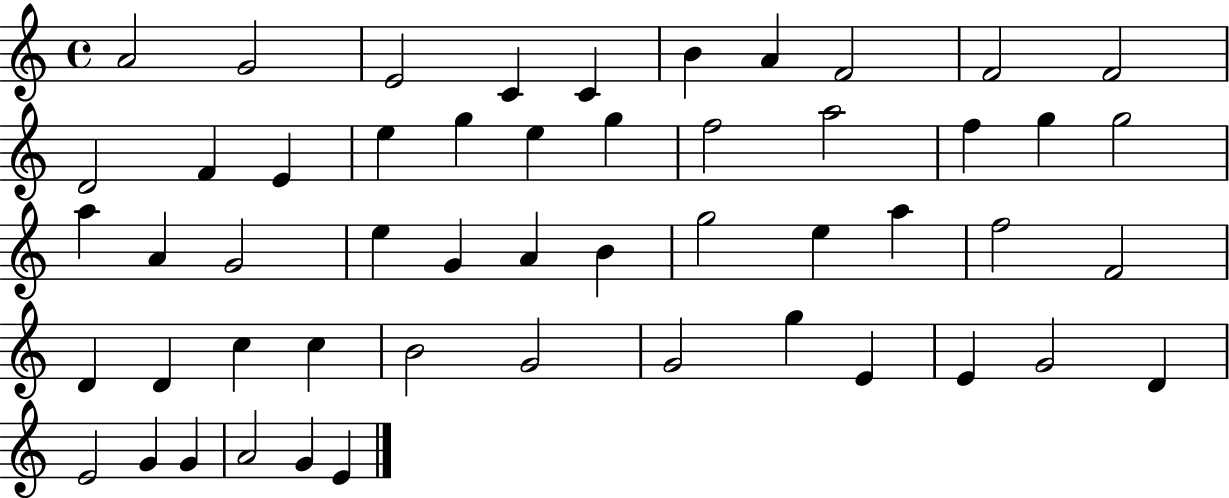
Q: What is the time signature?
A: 4/4